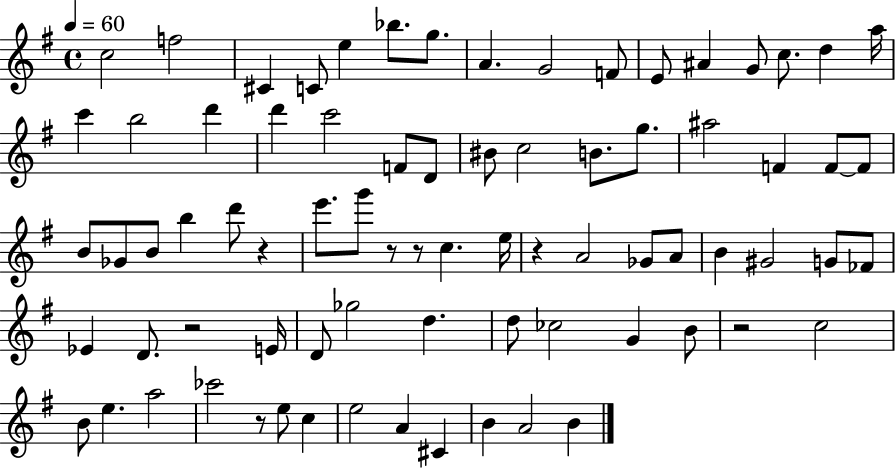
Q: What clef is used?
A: treble